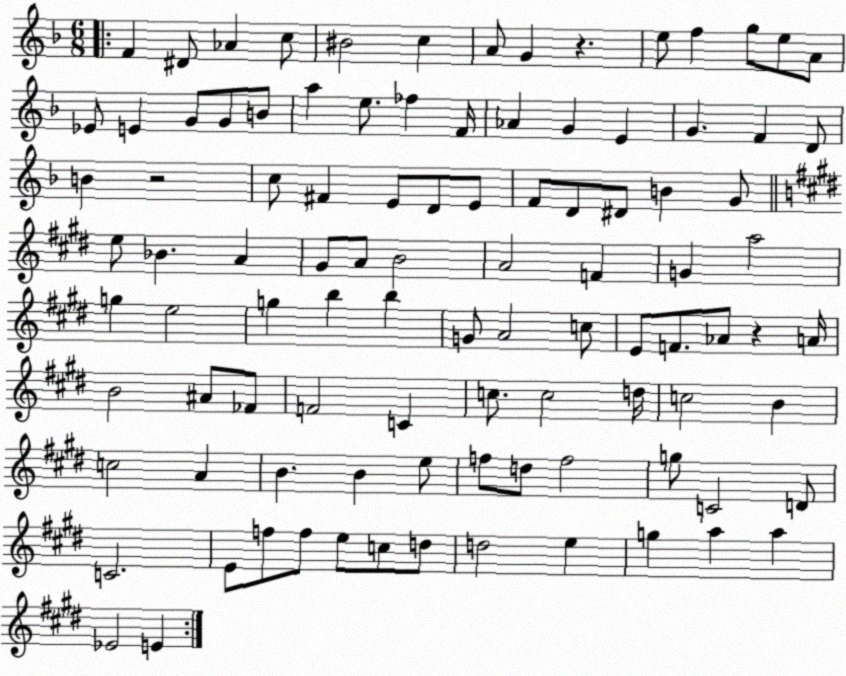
X:1
T:
M:6/8
L:1/8
K:F
|: F2 ^D _A2 c | ^B4 c2 | A G2 z3 | e f2 g e A |
_E =E2 G G =B | a2 e3/2 _f2 =F/2 | _A2 G2 E2 | G3 F2 D |
=B2 z4 | c ^F2 E D E | F D ^D =B2 G ||
K:E
e _B3 A2 | G A B4 | A4 =F2 | =G2 a4 |
=g2 e4 | =g2 b2 b2 | =G A4 =c | E =F3/2 _A z2 =A/2 |
B4 ^A _F | =F4 =C2 | =c3/2 =c4 =d/2 | =c4 B2 |
=c4 A2 | B3 B2 e | =f =d =f4 | =g =C4 =D |
=C6 | E =f =f e =c =d | =d4 e2 | =g2 a2 a2 |
_E4 =E2 :|